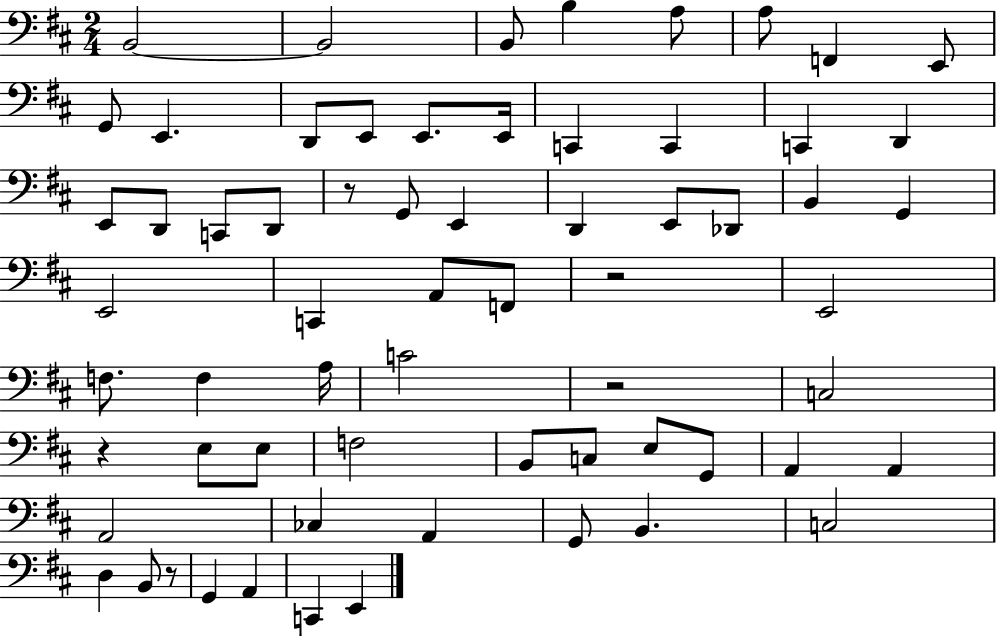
{
  \clef bass
  \numericTimeSignature
  \time 2/4
  \key d \major
  b,2~ | b,2 | b,8 b4 a8 | a8 f,4 e,8 | \break g,8 e,4. | d,8 e,8 e,8. e,16 | c,4 c,4 | c,4 d,4 | \break e,8 d,8 c,8 d,8 | r8 g,8 e,4 | d,4 e,8 des,8 | b,4 g,4 | \break e,2 | c,4 a,8 f,8 | r2 | e,2 | \break f8. f4 a16 | c'2 | r2 | c2 | \break r4 e8 e8 | f2 | b,8 c8 e8 g,8 | a,4 a,4 | \break a,2 | ces4 a,4 | g,8 b,4. | c2 | \break d4 b,8 r8 | g,4 a,4 | c,4 e,4 | \bar "|."
}